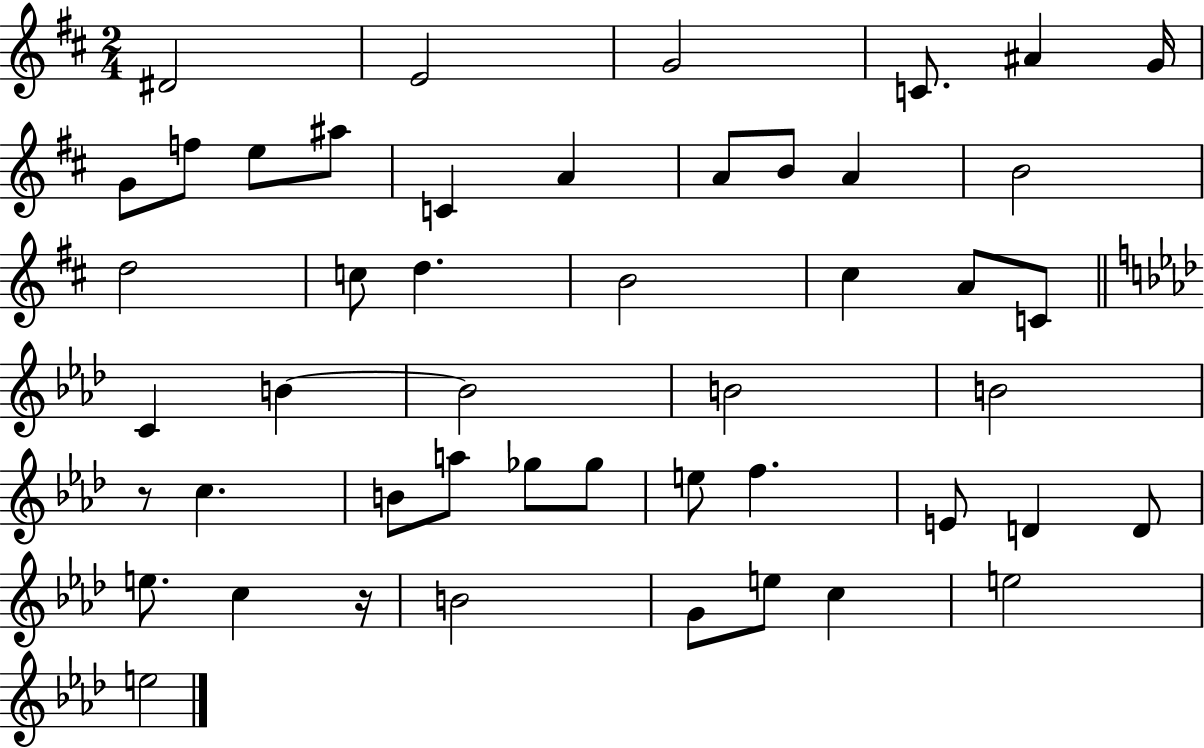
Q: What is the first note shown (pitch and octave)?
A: D#4